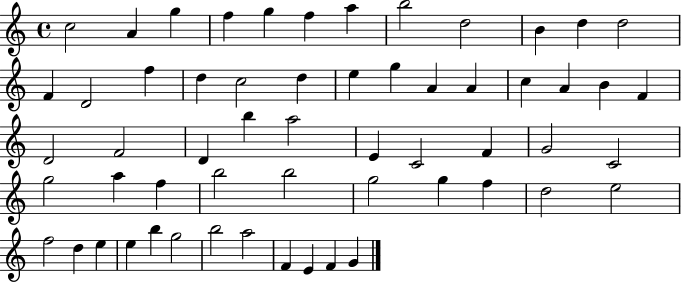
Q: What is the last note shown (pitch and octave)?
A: G4